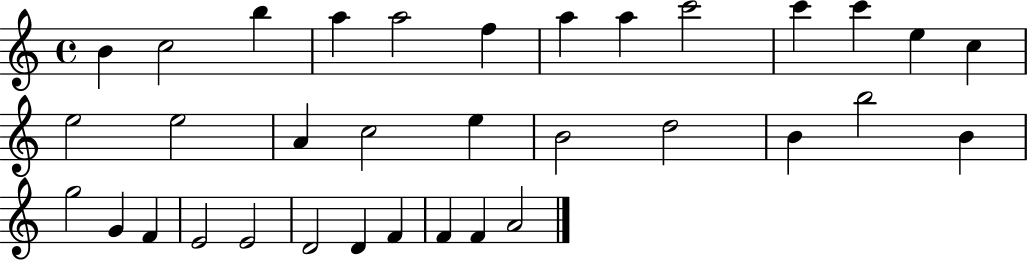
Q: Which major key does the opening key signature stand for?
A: C major